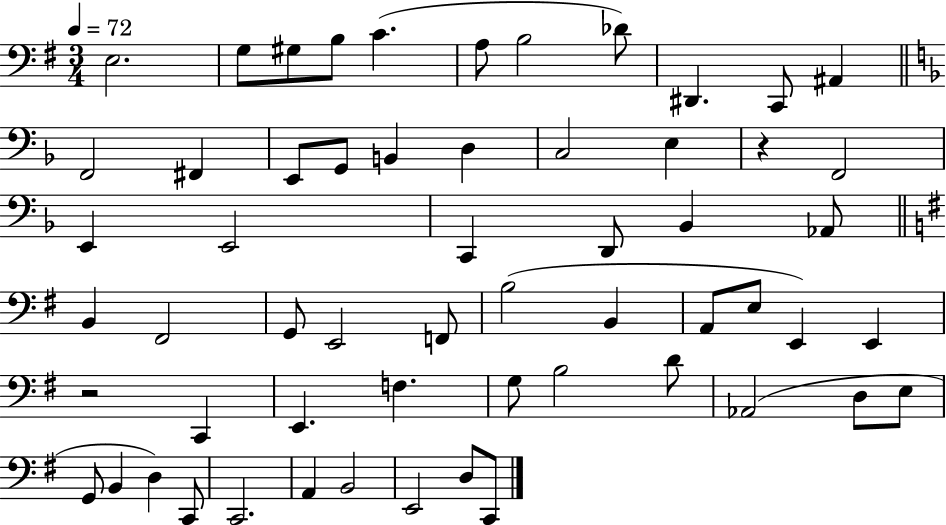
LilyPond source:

{
  \clef bass
  \numericTimeSignature
  \time 3/4
  \key g \major
  \tempo 4 = 72
  e2. | g8 gis8 b8 c'4.( | a8 b2 des'8) | dis,4. c,8 ais,4 | \break \bar "||" \break \key f \major f,2 fis,4 | e,8 g,8 b,4 d4 | c2 e4 | r4 f,2 | \break e,4 e,2 | c,4 d,8 bes,4 aes,8 | \bar "||" \break \key g \major b,4 fis,2 | g,8 e,2 f,8 | b2( b,4 | a,8 e8 e,4) e,4 | \break r2 c,4 | e,4. f4. | g8 b2 d'8 | aes,2( d8 e8 | \break g,8 b,4 d4) c,8 | c,2. | a,4 b,2 | e,2 d8 c,8 | \break \bar "|."
}